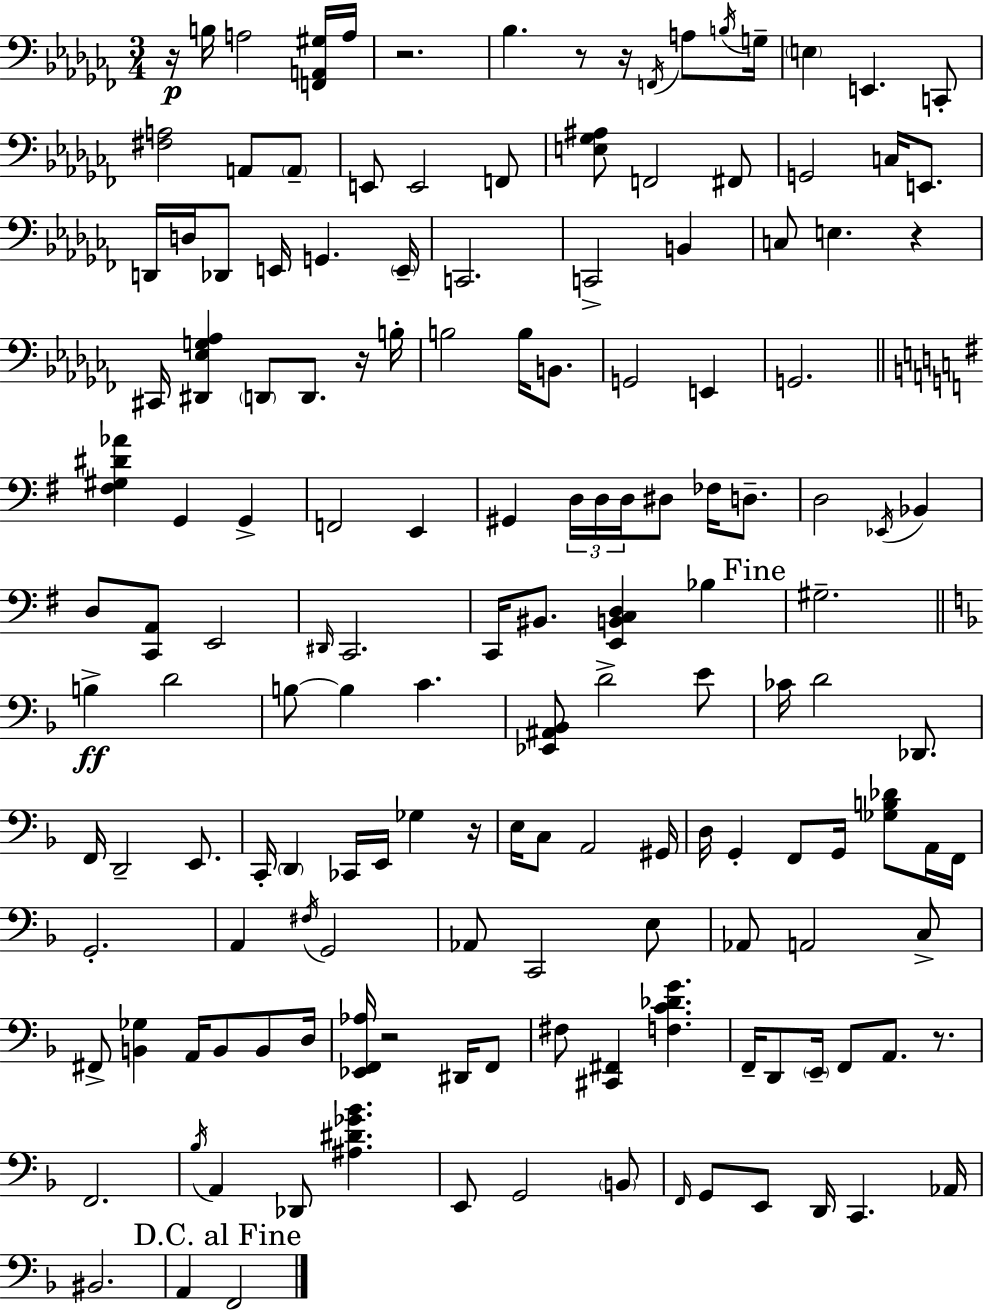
{
  \clef bass
  \numericTimeSignature
  \time 3/4
  \key aes \minor
  r16\p b16 a2 <f, a, gis>16 a16 | r2. | bes4. r8 r16 \acciaccatura { f,16 } a8 \acciaccatura { b16 } g16-- | \parenthesize e4 e,4. c,8-. | \break <fis a>2 a,8 \parenthesize a,8-- | e,8 e,2 f,8 | <e ges ais>8 f,2 fis,8 | g,2 c16 e,8. | \break d,16 d16 des,8 e,16 g,4. \parenthesize e,16-- | c,2. | c,2-> b,4 | c8 e4. r4 | \break cis,16 <dis, ees g aes>4 \parenthesize d,8 d,8. r16 b16-. | b2 b16 b,8. | g,2 e,4 | g,2. | \break \bar "||" \break \key e \minor <fis gis dis' aes'>4 g,4 g,4-> | f,2 e,4 | gis,4 \tuplet 3/2 { d16 d16 d16 } dis8 fes16 d8.-- | d2 \acciaccatura { ees,16 } bes,4 | \break d8 <c, a,>8 e,2 | \grace { dis,16 } c,2. | c,16 bis,8. <e, b, c d>4 bes4 | \once \override Score.RehearsalMark.break-visibility = #begin-of-line-invisible \once \override Score.RehearsalMark.self-alignment-X = #RIGHT \mark "Fine" gis2.-- | \break \bar "||" \break \key d \minor b4->\ff d'2 | b8~ b4 c'4. | <ees, ais, bes,>8 d'2-> e'8 | ces'16 d'2 des,8. | \break f,16 d,2-- e,8. | c,16-. \parenthesize d,4 ces,16 e,16 ges4 r16 | e16 c8 a,2 gis,16 | d16 g,4-. f,8 g,16 <ges b des'>8 a,16 f,16 | \break g,2.-. | a,4 \acciaccatura { fis16 } g,2 | aes,8 c,2 e8 | aes,8 a,2 c8-> | \break fis,8-> <b, ges>4 a,16 b,8 b,8 d16 | <ees, f, aes>16 r2 dis,16 f,8 | fis8 <cis, fis,>4 <f c' des' g'>4. | f,16-- d,8 \parenthesize e,16-- f,8 a,8. r8. | \break f,2. | \acciaccatura { bes16 } a,4 des,8 <ais dis' ges' bes'>4. | e,8 g,2 \parenthesize b,8 | \grace { f,16 } g,8 e,8 d,16 c,4. aes,16 | \break bis,2. | a,4 f,2 | \once \override Score.RehearsalMark.break-visibility = #begin-of-line-invisible \once \override Score.RehearsalMark.self-alignment-X = #RIGHT \mark "D.C. al Fine" \bar "|."
}